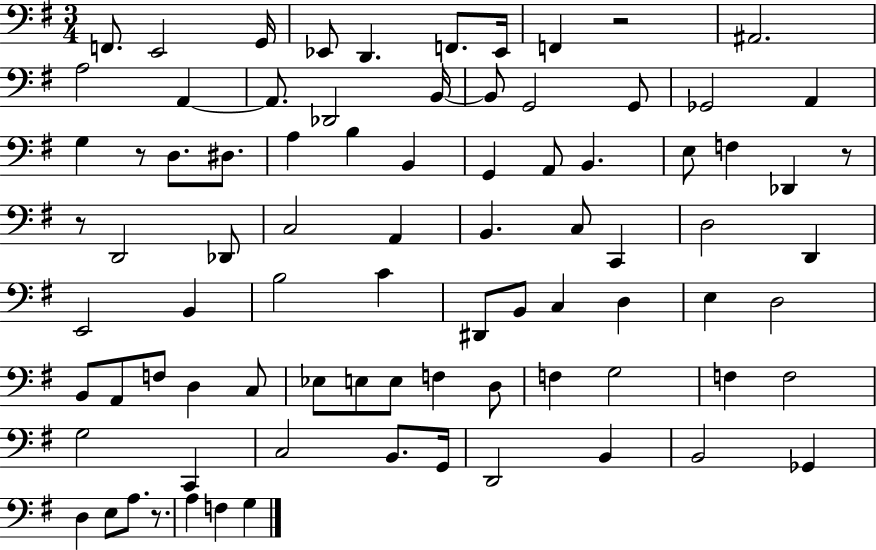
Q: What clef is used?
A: bass